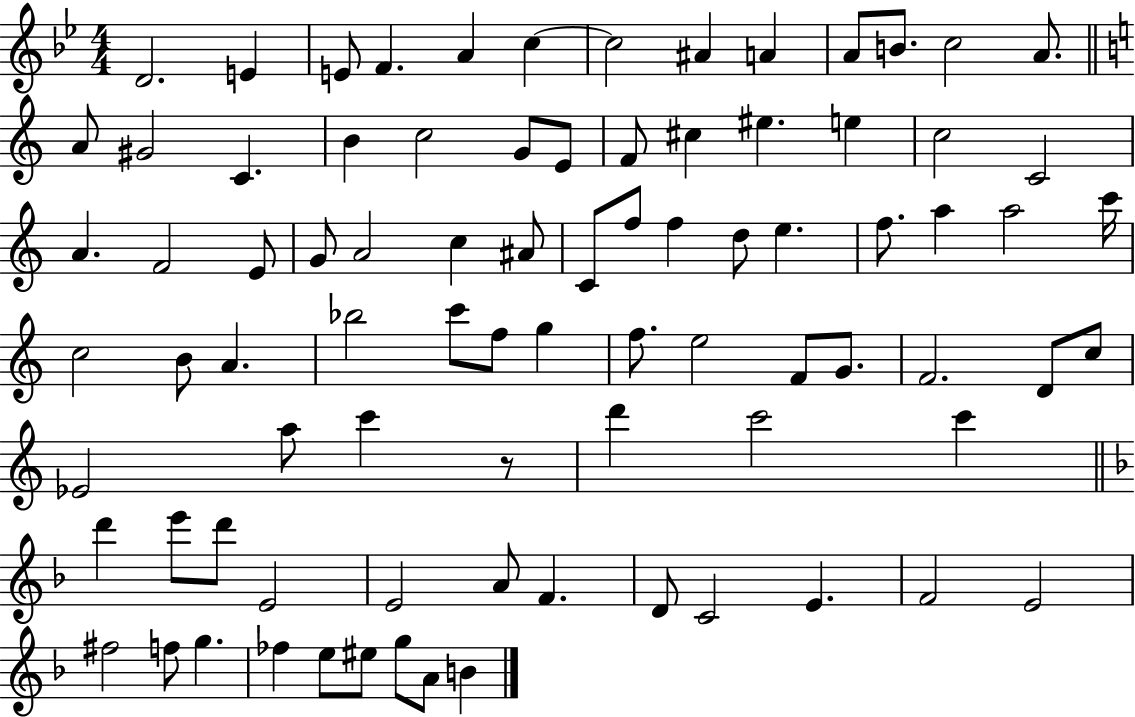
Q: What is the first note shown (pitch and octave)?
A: D4